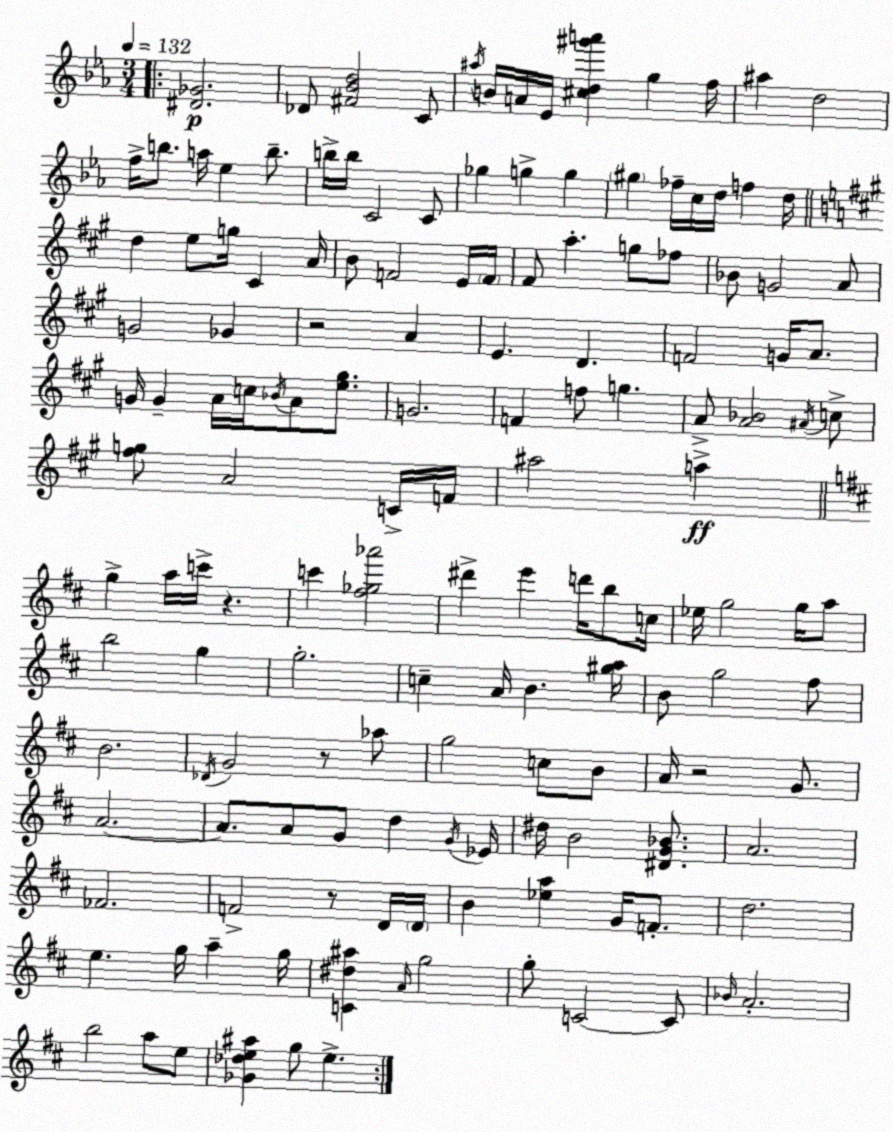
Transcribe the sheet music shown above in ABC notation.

X:1
T:
M:3/4
L:1/8
Q:1/4=132
K:Cm
|: !p![^D_G]6 | _D [^FB=d]4 C | {/^a/2} =B/2 =A/2 E/2 [^cd^g'=a']2 =g2 f/2 | ^a2 d4 |
!accent!f/2 =b3/2 =a/2 e2 !tenuto!=b3/2 | !accent!=b/2 =b/2 C4 C | _g2 !accent!=g2 =g2 | ^g2 !tenuto!_f/2 c/2 d/2 =f2 d/2 ||
K:A
d2 e =g/2 C2 A/2 | B =F4 E/2 =F/2 | F .a3 =g _f | _B =G4 A |
=G4 _G2 | z4 A2 | E3 D3 | =F4 =G/2 A3/2 |
=G/2 !tenuto!=G2 A/2 =c/2 {/_B/2} A [e^g]3/2 | =G6 | =F2 =f =g3 | !accent!A [A_B]4 {/^A/2} !accent!=c |
[f=g] A4 !accent!=C/2 =F/2 | ^a4 !ff!!accent!=a2 ||
K:D
!accent!g2 a/2 !accent!=c'/2 z3 | =c'2 [f_g_a']4 | !accent!^d'2 e'2 =d'/2 b =c/2 | _e/2 g4 g/2 a |
b4 g2 | .g6 | !tenuto!=c2 A/2 B3 [^ga]/2 | B g4 f |
B6 | {/_D/2} G4 z _a | g4 =c B | A/2 z4 G3/2 |
A6- | A3/2 A G d2 {/G/2} _E/2 | ^d/2 B4 [^DG_B]3/2 | A6 |
_F6 | !accent!=F4 z D/2 D/2 | B2 [_ea]2 G/2 .=F3/2 | d6 |
e3 g/2 !tenuto!a2 g/2 | [=C^d^a]2 {=A/2} g4 | .g =C4- =C | {_B/2} .A6 |
b4 a e | [_G_de^a]2 =g !accent!e3 :|